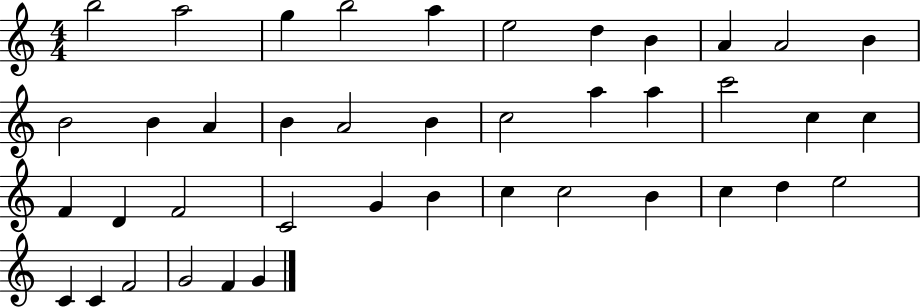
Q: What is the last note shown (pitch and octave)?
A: G4